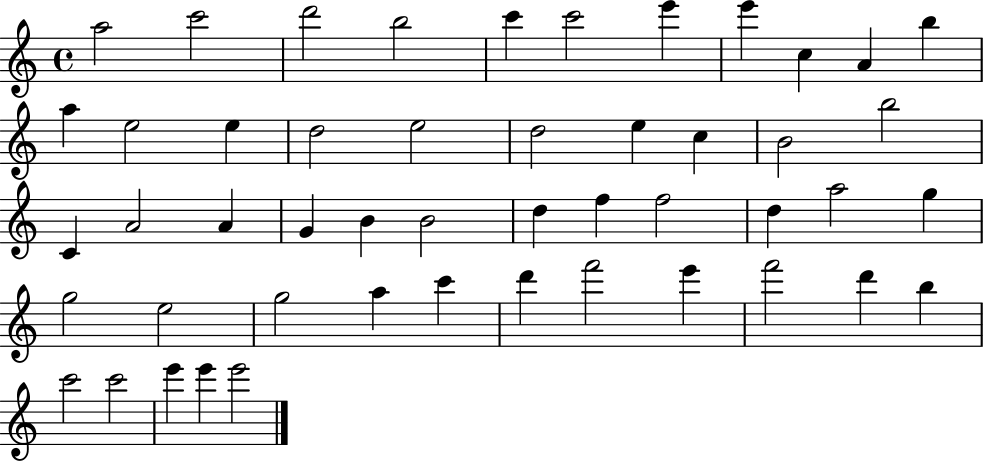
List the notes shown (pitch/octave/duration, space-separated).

A5/h C6/h D6/h B5/h C6/q C6/h E6/q E6/q C5/q A4/q B5/q A5/q E5/h E5/q D5/h E5/h D5/h E5/q C5/q B4/h B5/h C4/q A4/h A4/q G4/q B4/q B4/h D5/q F5/q F5/h D5/q A5/h G5/q G5/h E5/h G5/h A5/q C6/q D6/q F6/h E6/q F6/h D6/q B5/q C6/h C6/h E6/q E6/q E6/h